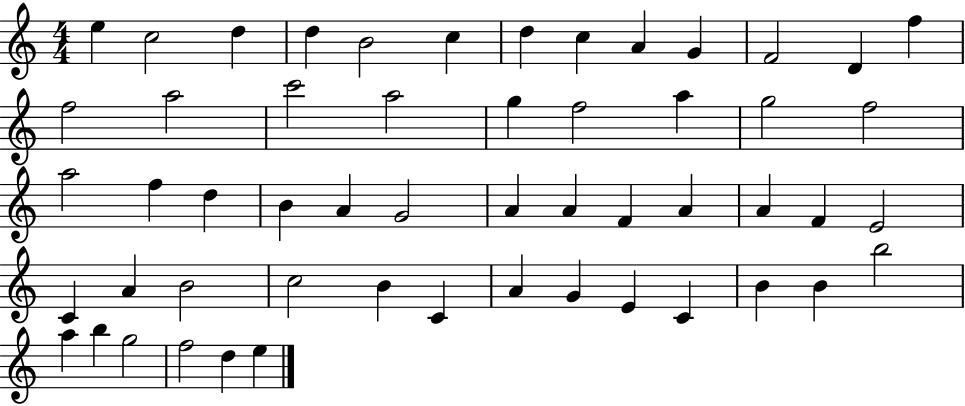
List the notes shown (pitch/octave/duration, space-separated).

E5/q C5/h D5/q D5/q B4/h C5/q D5/q C5/q A4/q G4/q F4/h D4/q F5/q F5/h A5/h C6/h A5/h G5/q F5/h A5/q G5/h F5/h A5/h F5/q D5/q B4/q A4/q G4/h A4/q A4/q F4/q A4/q A4/q F4/q E4/h C4/q A4/q B4/h C5/h B4/q C4/q A4/q G4/q E4/q C4/q B4/q B4/q B5/h A5/q B5/q G5/h F5/h D5/q E5/q